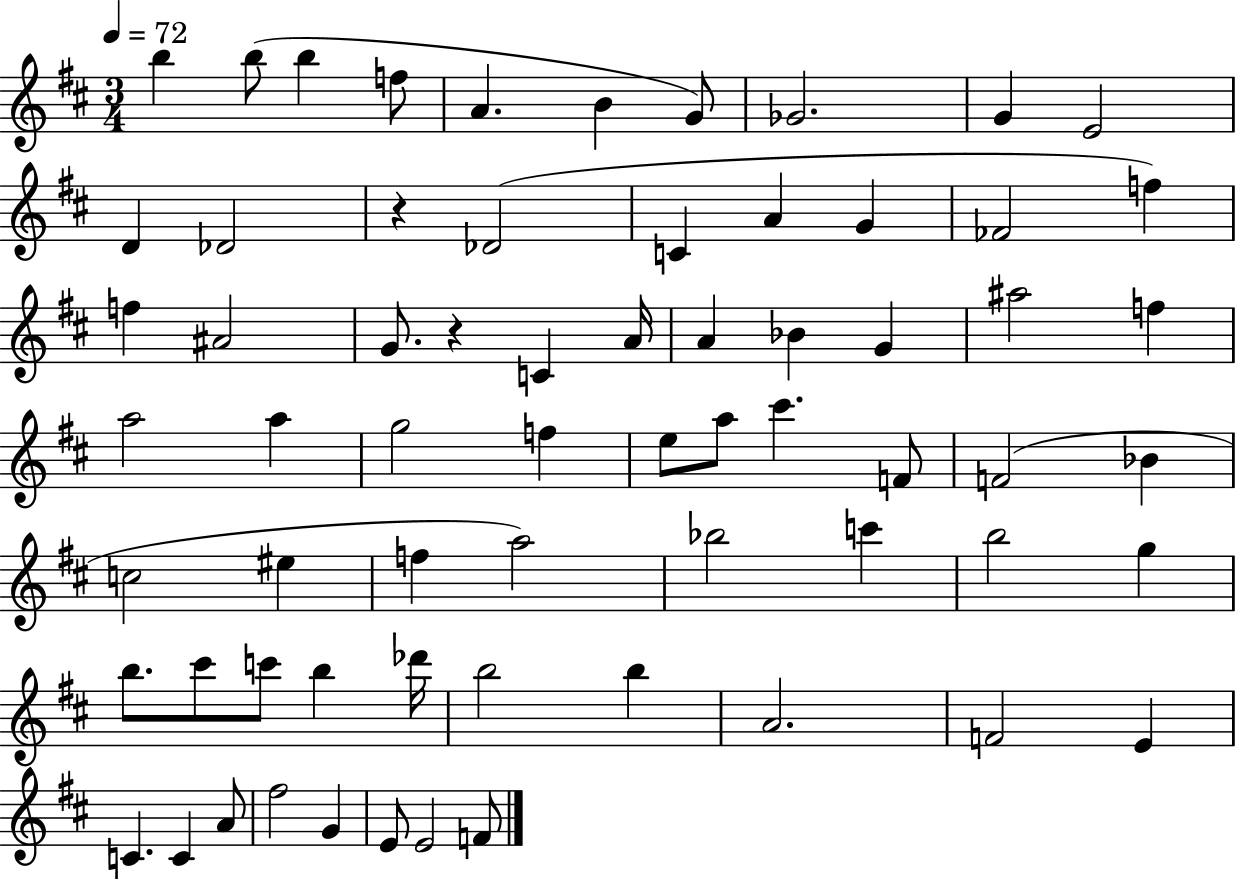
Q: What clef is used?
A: treble